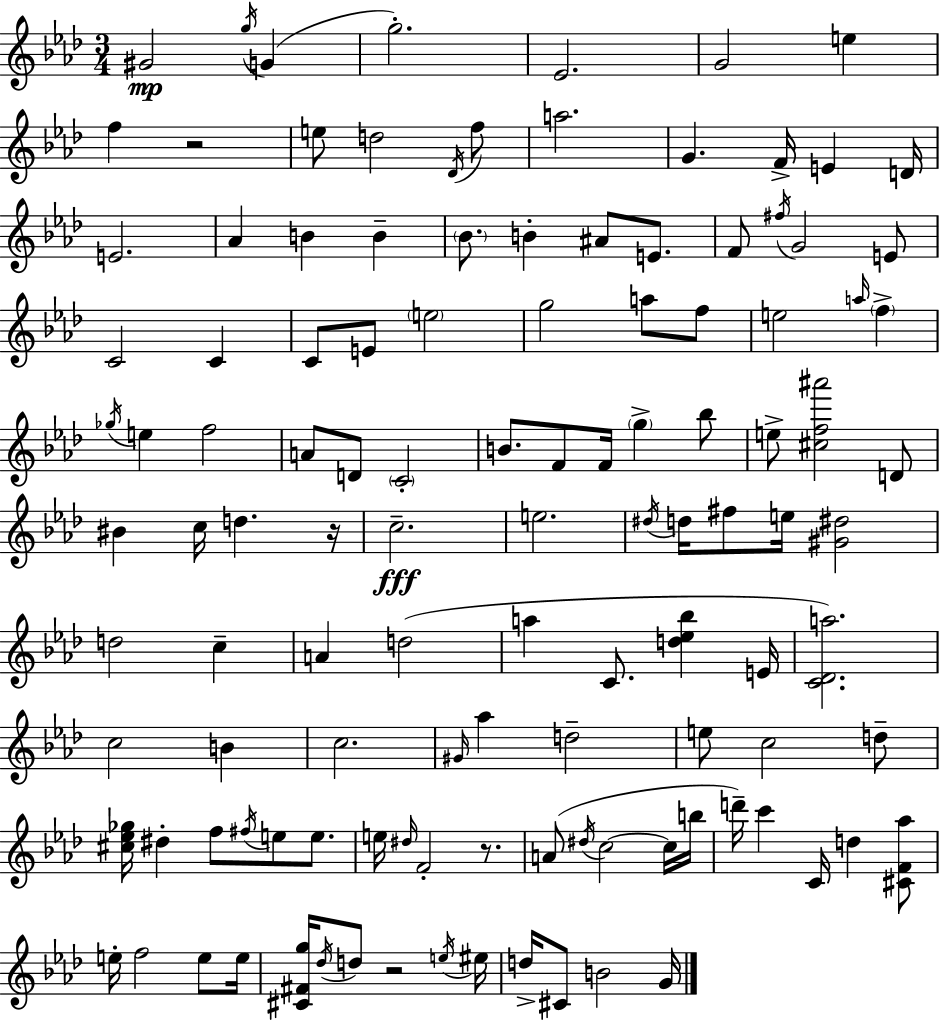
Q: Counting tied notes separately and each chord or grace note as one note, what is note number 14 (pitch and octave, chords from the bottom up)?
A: G4